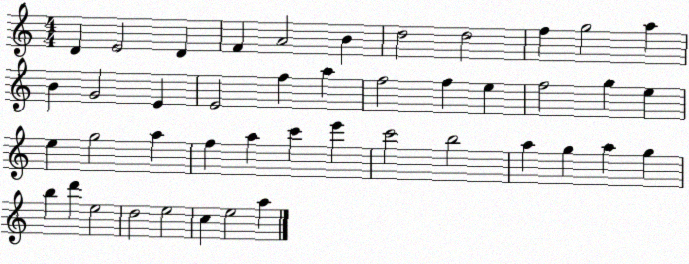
X:1
T:
M:4/4
L:1/8
K:C
D2 E4 D2 | F2 A4 B2 | d4 d4 | f2 g4 a2 |
B2 G4 E2 | E4 f2 a2 | f4 f2 e2 | f4 g2 e2 |
e2 g4 a2 | f2 a2 c'2 e'2 | c'4 b4 | a2 g2 a2 g2 |
b2 d'2 e4 | d4 e4 | c2 e4 a2 |]